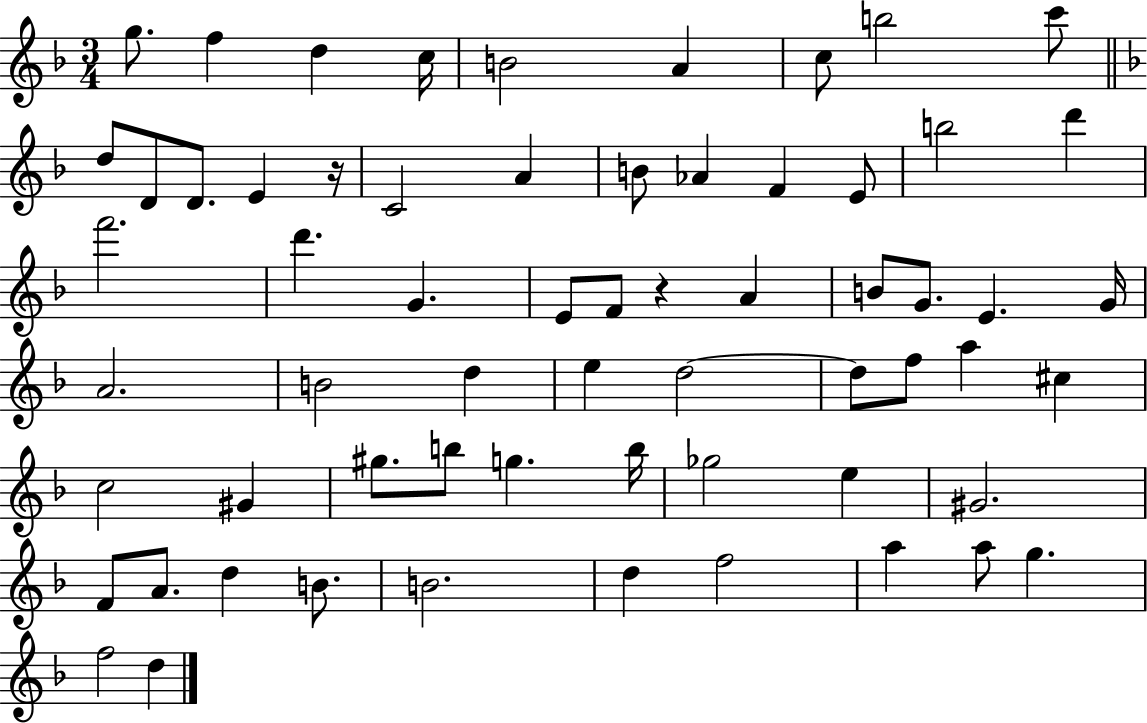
X:1
T:
M:3/4
L:1/8
K:F
g3/2 f2 d2 c/2 | =B4 A2 | c =b4 c' ||
K:Dm
d D D3/2 E2 z/2 | C4 A2 | =B _A2 F2 E | =b4 d'2 |
f'6 | d'3 G3 | E F z2 A2 | =B G3/2 E3 G/2 |
A6 | =B4 d2 | e2 d4- | d f a2 ^c2 |
c4 ^G2 | ^g3/2 =b =g3 =b/2 | _g4 e2 | ^G6 |
F A3/2 d2 =B3/2 | =B6 | d2 f4 | a2 a g3 |
f4 d2 |]